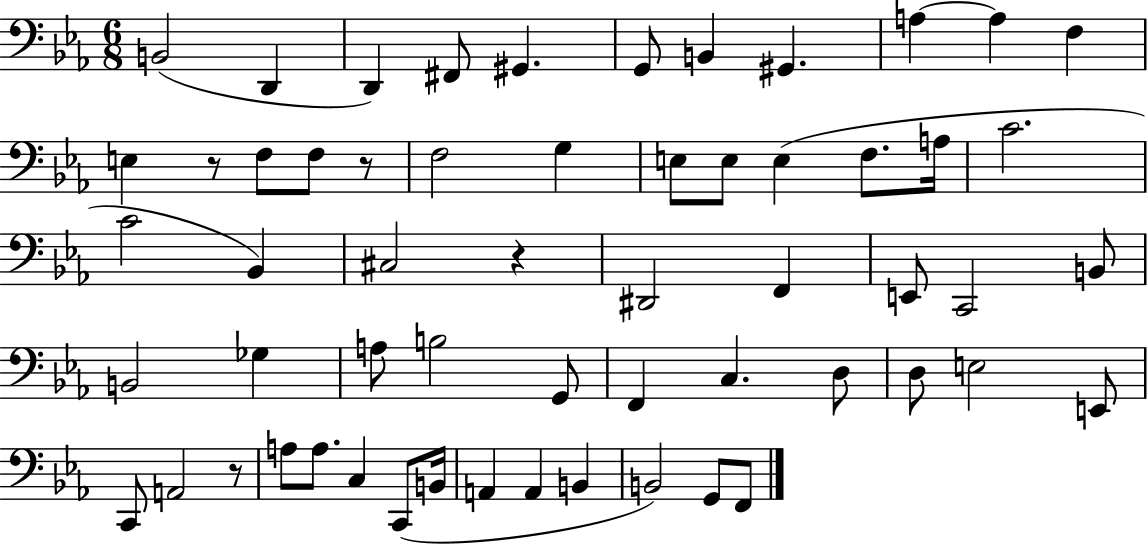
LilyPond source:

{
  \clef bass
  \numericTimeSignature
  \time 6/8
  \key ees \major
  b,2( d,4 | d,4) fis,8 gis,4. | g,8 b,4 gis,4. | a4~ a4 f4 | \break e4 r8 f8 f8 r8 | f2 g4 | e8 e8 e4( f8. a16 | c'2. | \break c'2 bes,4) | cis2 r4 | dis,2 f,4 | e,8 c,2 b,8 | \break b,2 ges4 | a8 b2 g,8 | f,4 c4. d8 | d8 e2 e,8 | \break c,8 a,2 r8 | a8 a8. c4 c,8( b,16 | a,4 a,4 b,4 | b,2) g,8 f,8 | \break \bar "|."
}